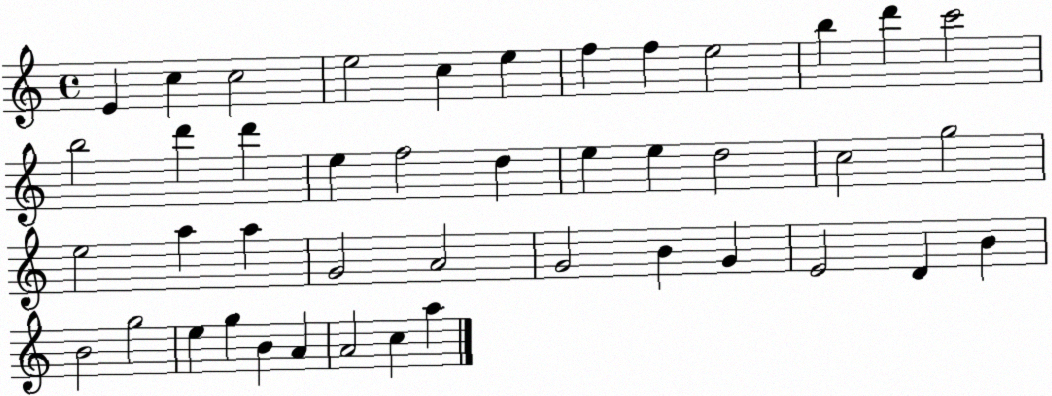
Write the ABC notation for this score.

X:1
T:
M:C
L:1/8
K:C
E2 c2 c4 | e4 c2 e2 | f2 f2 e4 | b2 d'2 c'4 |
b4 d'2 d'2 | e2 f4 d2 | e2 e2 d4 | c4 g4 |
e4 a2 a2 | G4 A4 | G4 B2 G2 | E4 D2 B2 |
B4 g4 | e2 g2 B2 A2 | A4 c2 a2 |]